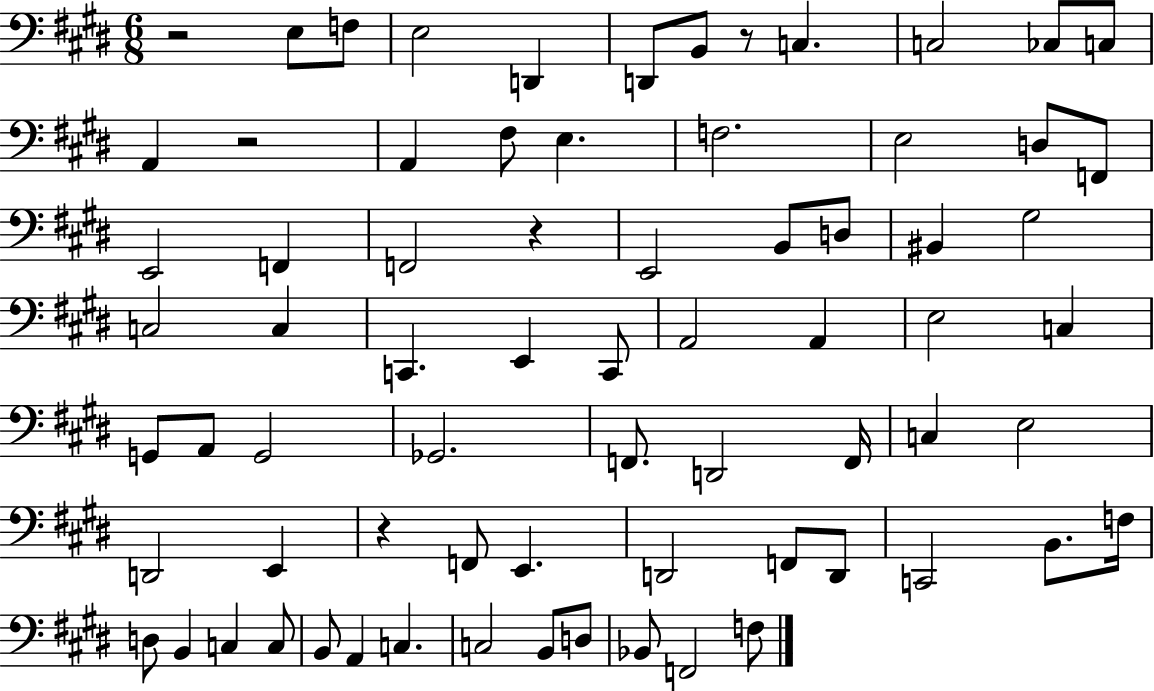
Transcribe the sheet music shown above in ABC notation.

X:1
T:
M:6/8
L:1/8
K:E clef=bass
z4 E, =F, | E,4 =D,,2 | =D,, B,, z =C,3 | =C,4 _C, =C, |
A,,2 z4 | A,,2 F, E,3 | =F,6 | E,4 =D, =F,, |
E,,4 =F,,2 | =F,,4 z2 | E,,4 B,, =D, | ^B,,2 G,4 |
=C,4 =C,2 | =C,,3 E,,2 =C,, | A,,4 A,,2 | E,4 =C,2 |
=G,, A,, =G,,4 | _G,,6 | =F,,3/2 =D,,4 =F,,/2 | =C,2 E,4 |
=D,,4 E,,2 | z2 =F,, E,,3 | =D,,4 =F,, =D,, | =C,,4 B,,3/2 =F,/2 |
=D, B,,2 =C,2 =C, | B,, A,,2 =C,3 | =C,4 B,, =D, | _B,, =F,,4 =F, |]